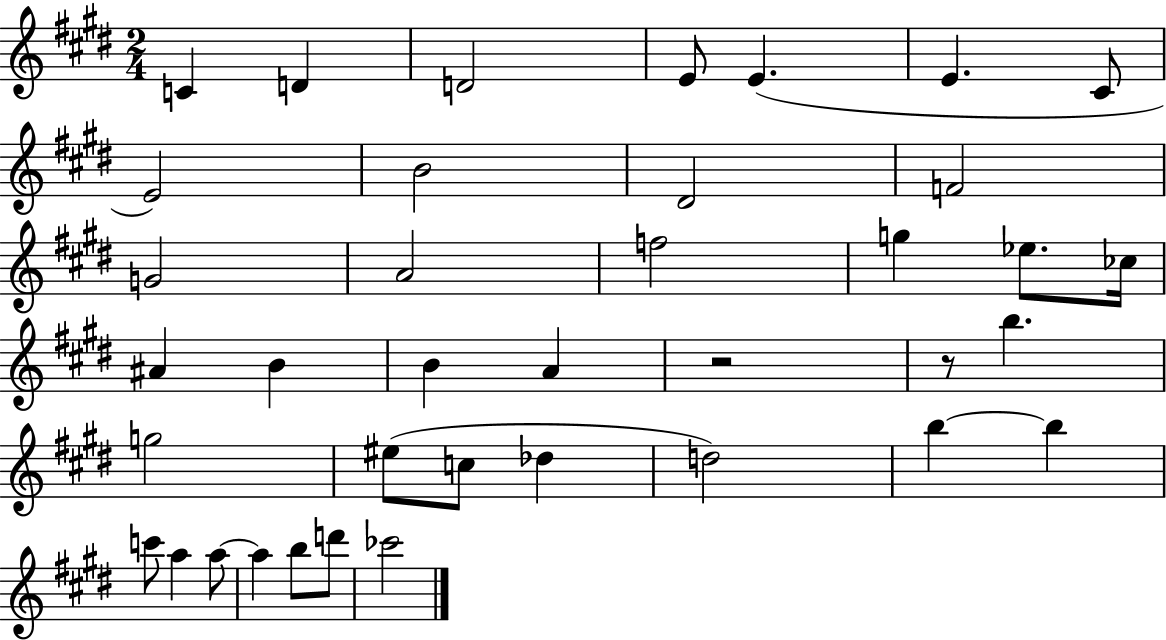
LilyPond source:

{
  \clef treble
  \numericTimeSignature
  \time 2/4
  \key e \major
  c'4 d'4 | d'2 | e'8 e'4.( | e'4. cis'8 | \break e'2) | b'2 | dis'2 | f'2 | \break g'2 | a'2 | f''2 | g''4 ees''8. ces''16 | \break ais'4 b'4 | b'4 a'4 | r2 | r8 b''4. | \break g''2 | eis''8( c''8 des''4 | d''2) | b''4~ b''4 | \break c'''8 a''4 a''8~ | a''4 b''8 d'''8 | ces'''2 | \bar "|."
}